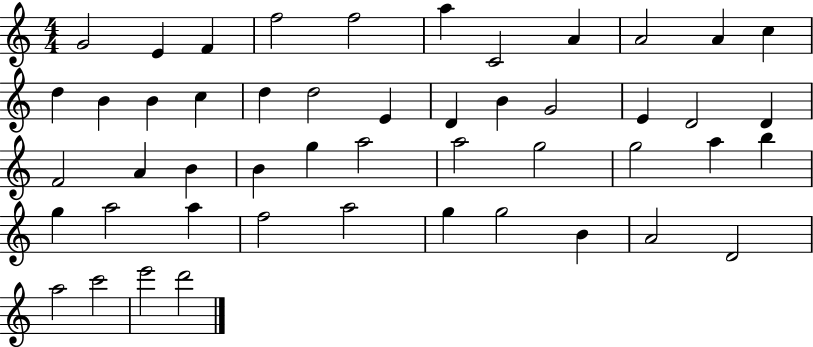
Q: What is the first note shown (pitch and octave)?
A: G4